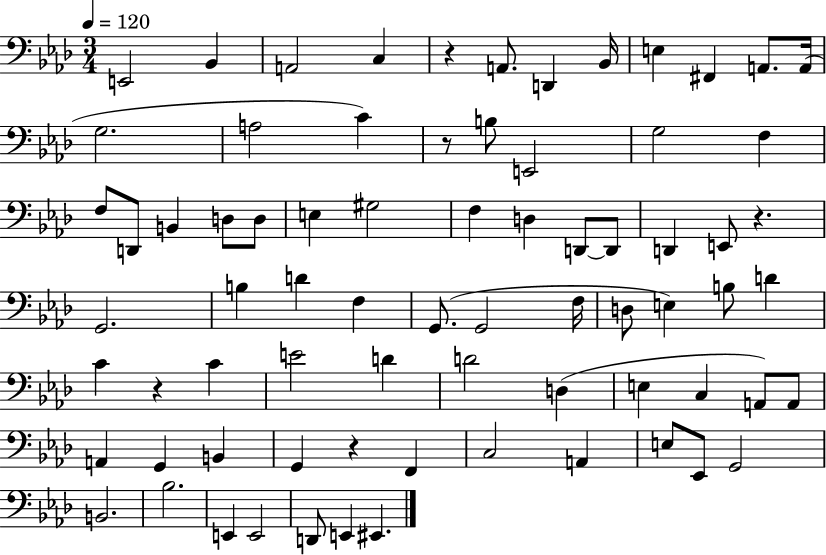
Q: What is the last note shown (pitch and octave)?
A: E#2